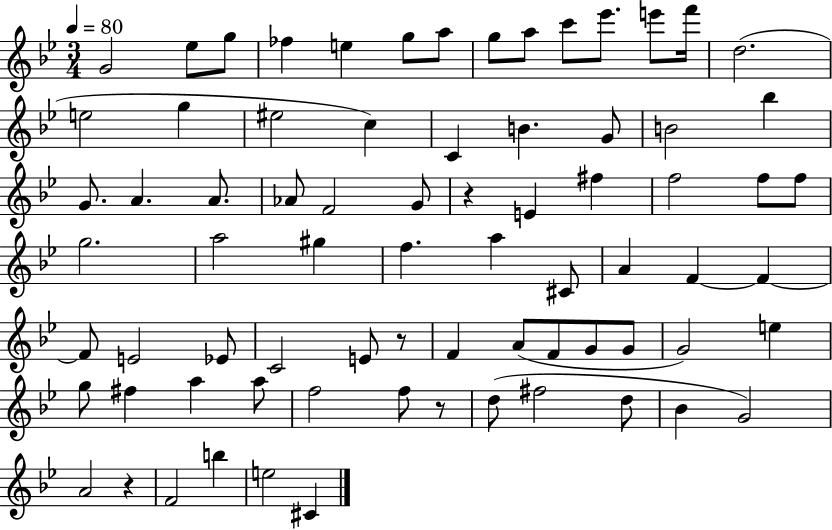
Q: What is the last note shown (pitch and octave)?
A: C#4